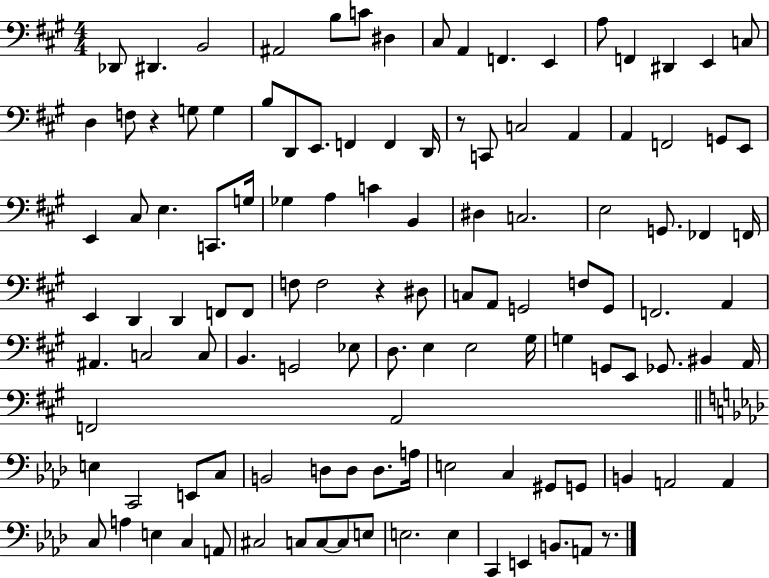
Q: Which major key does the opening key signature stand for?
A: A major